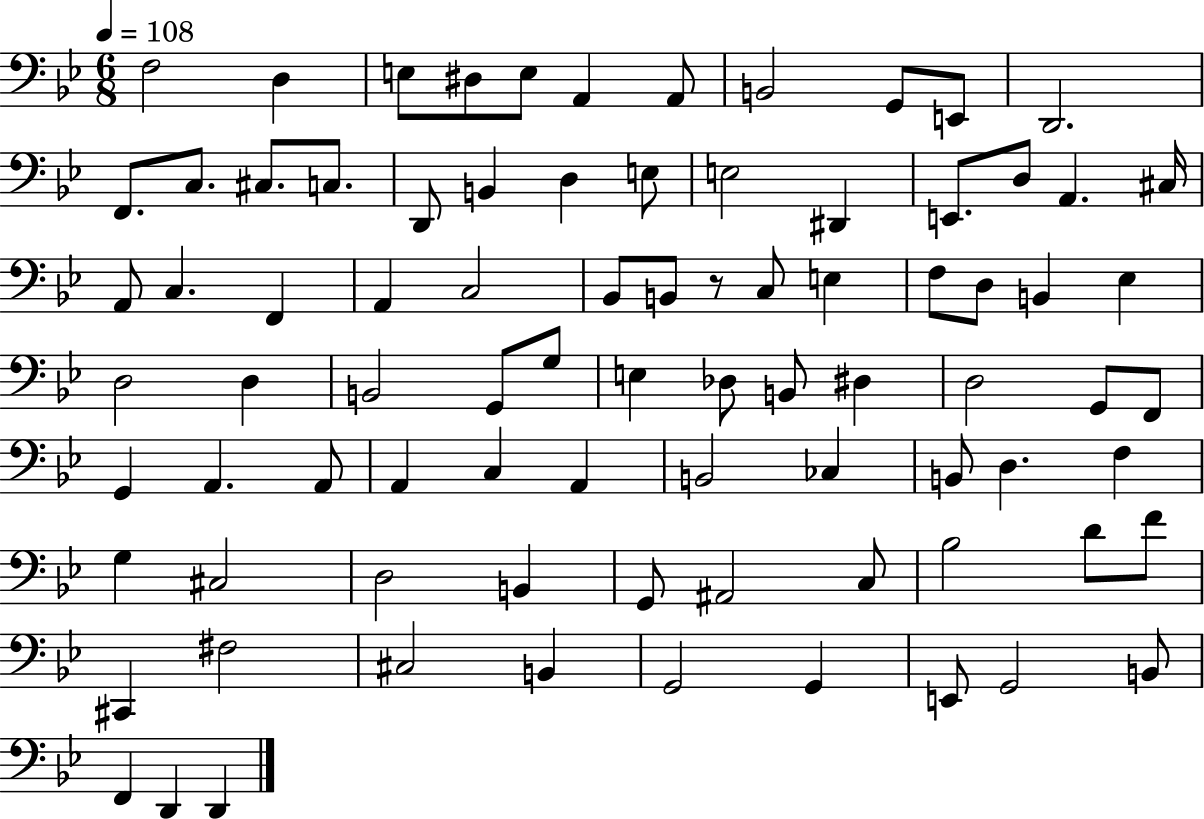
F3/h D3/q E3/e D#3/e E3/e A2/q A2/e B2/h G2/e E2/e D2/h. F2/e. C3/e. C#3/e. C3/e. D2/e B2/q D3/q E3/e E3/h D#2/q E2/e. D3/e A2/q. C#3/s A2/e C3/q. F2/q A2/q C3/h Bb2/e B2/e R/e C3/e E3/q F3/e D3/e B2/q Eb3/q D3/h D3/q B2/h G2/e G3/e E3/q Db3/e B2/e D#3/q D3/h G2/e F2/e G2/q A2/q. A2/e A2/q C3/q A2/q B2/h Cb3/q B2/e D3/q. F3/q G3/q C#3/h D3/h B2/q G2/e A#2/h C3/e Bb3/h D4/e F4/e C#2/q F#3/h C#3/h B2/q G2/h G2/q E2/e G2/h B2/e F2/q D2/q D2/q